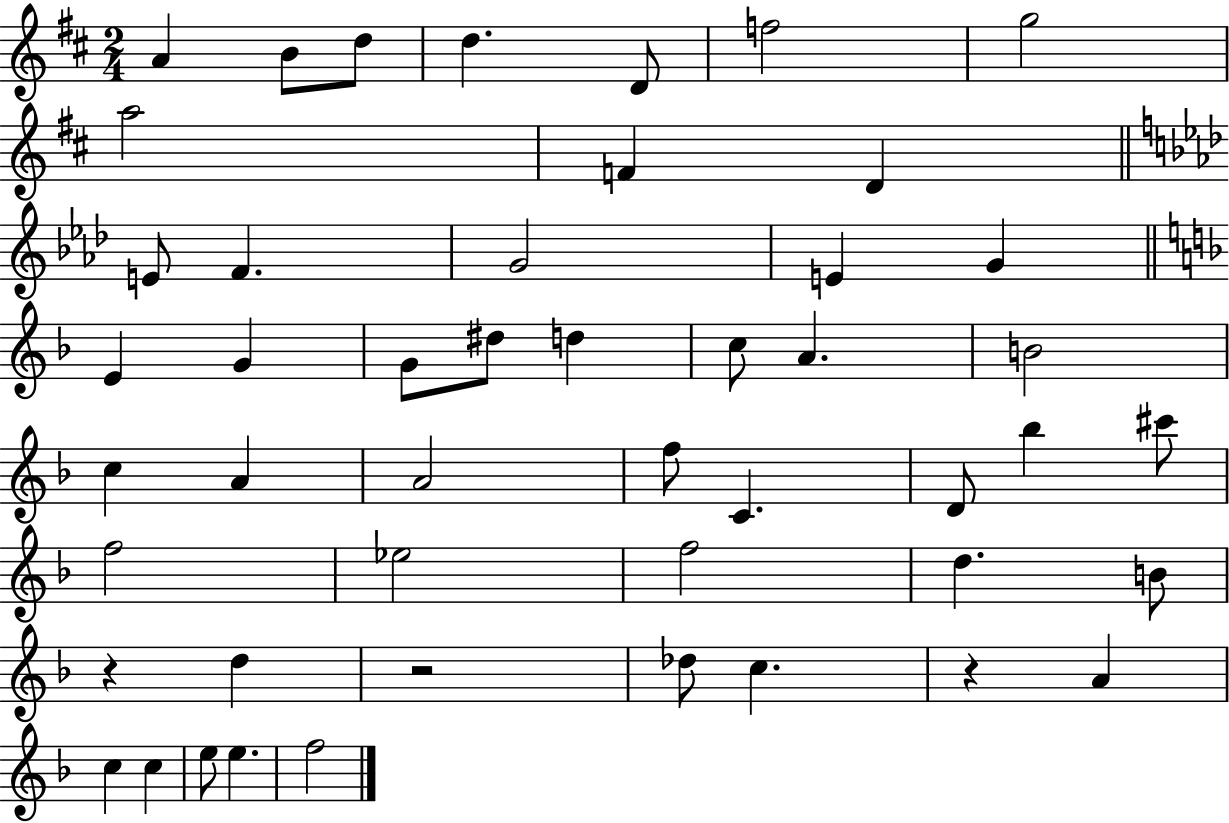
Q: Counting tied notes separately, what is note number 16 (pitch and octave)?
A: E4